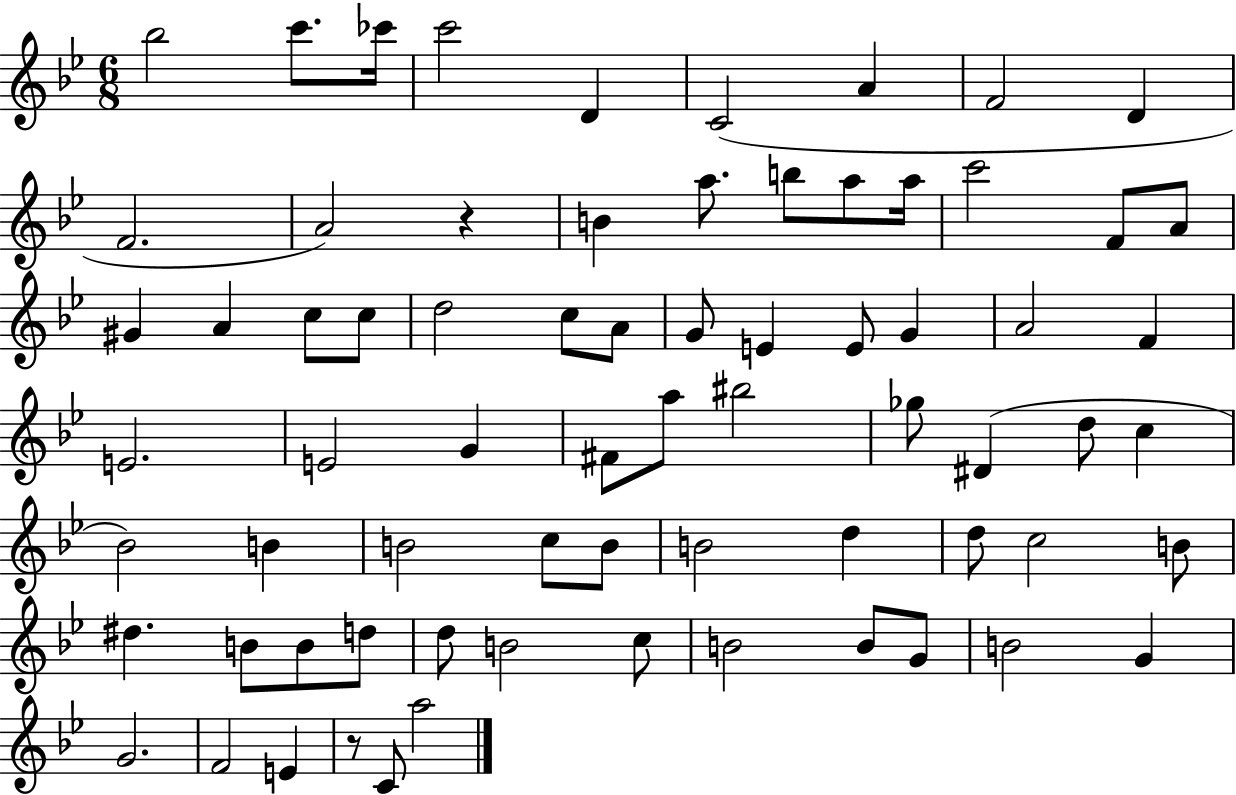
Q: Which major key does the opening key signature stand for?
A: Bb major